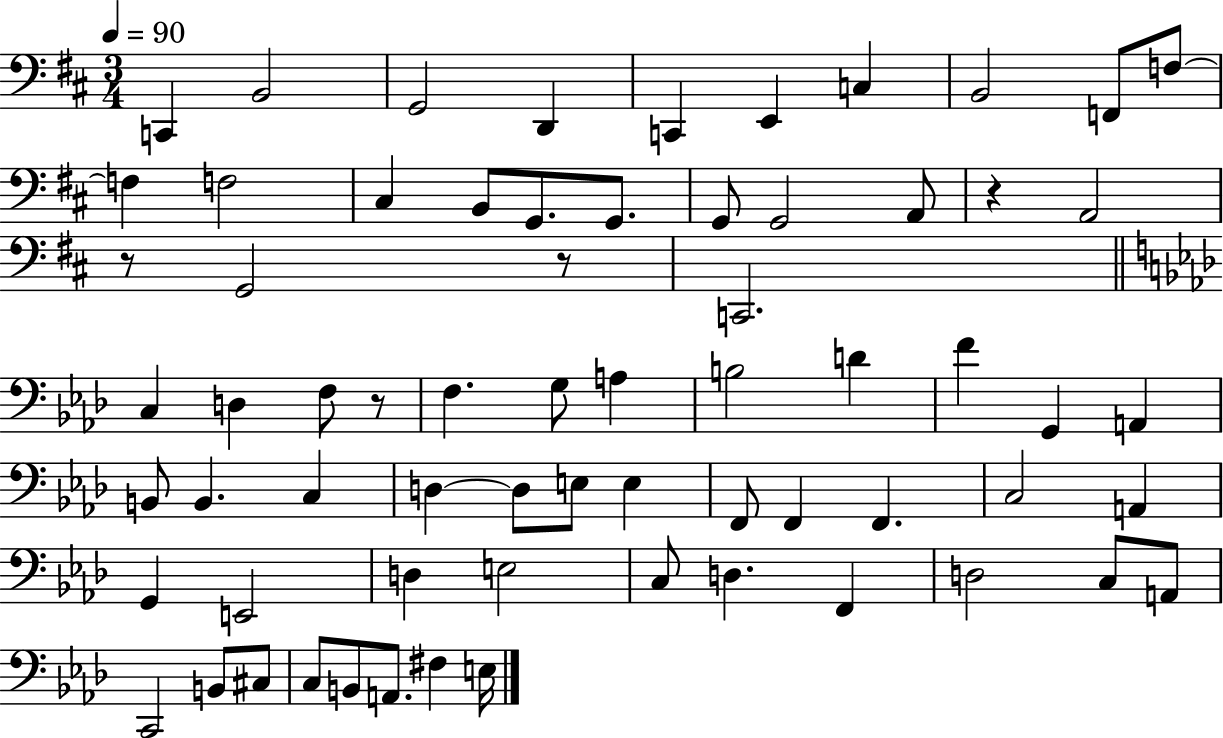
C2/q B2/h G2/h D2/q C2/q E2/q C3/q B2/h F2/e F3/e F3/q F3/h C#3/q B2/e G2/e. G2/e. G2/e G2/h A2/e R/q A2/h R/e G2/h R/e C2/h. C3/q D3/q F3/e R/e F3/q. G3/e A3/q B3/h D4/q F4/q G2/q A2/q B2/e B2/q. C3/q D3/q D3/e E3/e E3/q F2/e F2/q F2/q. C3/h A2/q G2/q E2/h D3/q E3/h C3/e D3/q. F2/q D3/h C3/e A2/e C2/h B2/e C#3/e C3/e B2/e A2/e. F#3/q E3/s